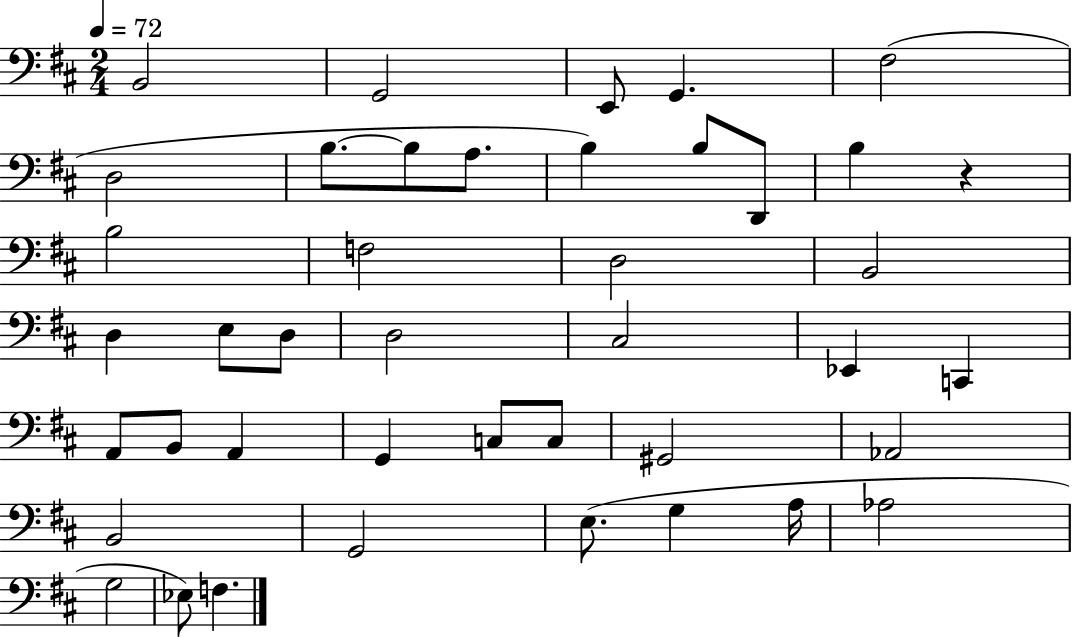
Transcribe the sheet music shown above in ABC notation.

X:1
T:
M:2/4
L:1/8
Q:1/4=72
K:D clef=bass
B,,4 | G,,4 | E,, G,,3 | (F,4 |
D,4 | B,3/2- B, A,3/2 | B,2) B, D,, | B,2 z2 |
B,4 | =F,4 | D,4 | B,,4 |
D,2 E, D, | D,4 | C,4 | _E,,2 =C,,2 |
A,, B,, A,,2 | G,,2 =C, =C, | ^G,,4 | _A,,4 |
B,,4 | G,,4 | (E,3/2 G,2 A,/2 | _A,4 |
G,4 | _E,) =F,3 |]